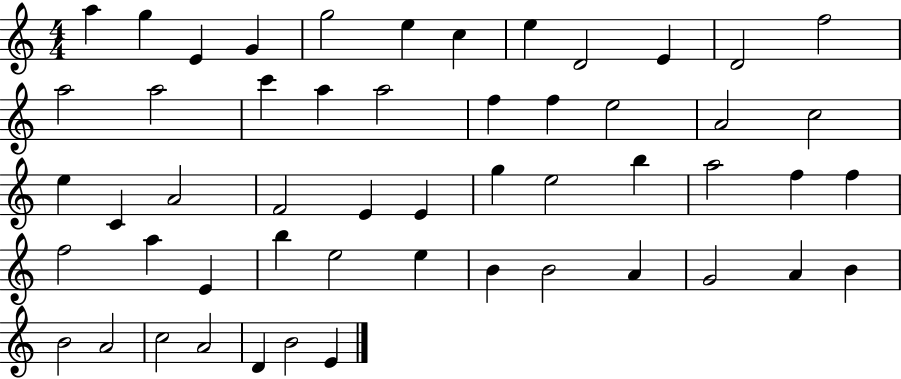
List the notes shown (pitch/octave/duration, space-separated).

A5/q G5/q E4/q G4/q G5/h E5/q C5/q E5/q D4/h E4/q D4/h F5/h A5/h A5/h C6/q A5/q A5/h F5/q F5/q E5/h A4/h C5/h E5/q C4/q A4/h F4/h E4/q E4/q G5/q E5/h B5/q A5/h F5/q F5/q F5/h A5/q E4/q B5/q E5/h E5/q B4/q B4/h A4/q G4/h A4/q B4/q B4/h A4/h C5/h A4/h D4/q B4/h E4/q